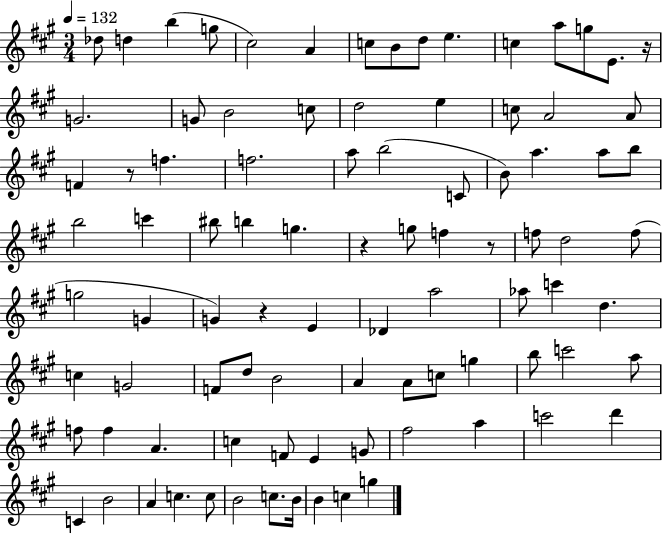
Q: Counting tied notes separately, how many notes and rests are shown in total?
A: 91